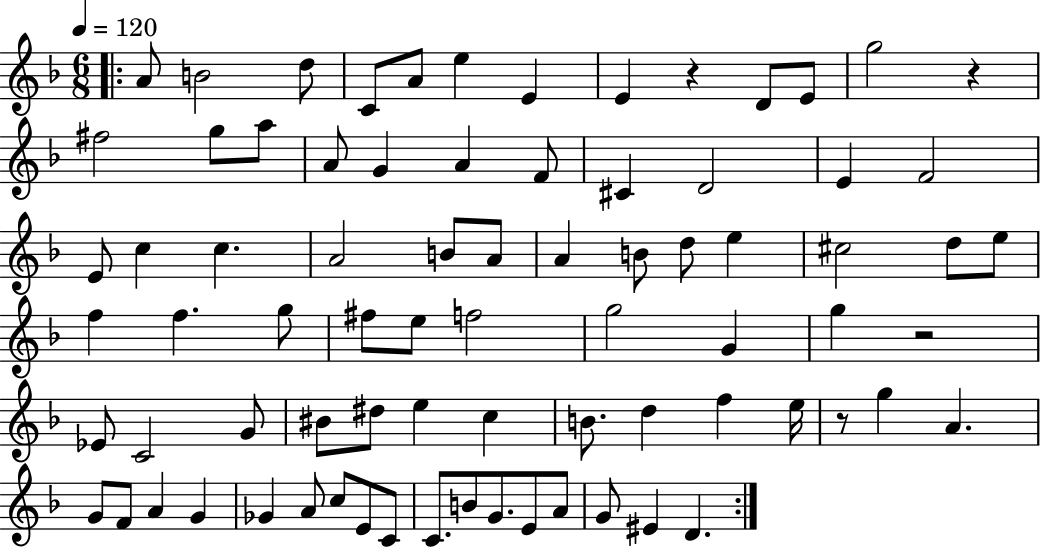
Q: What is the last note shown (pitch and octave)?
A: D4